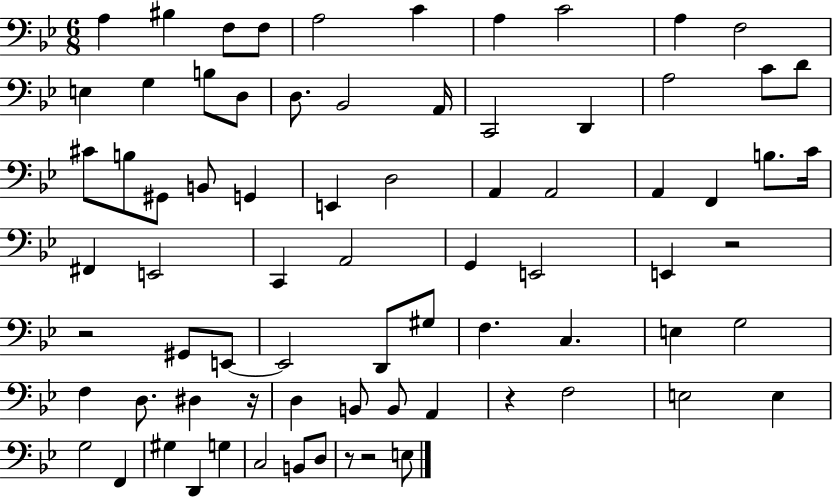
X:1
T:
M:6/8
L:1/8
K:Bb clef=bass
A,2 ^B,2 F, F, | A,4 C2 | A,2 C4 | A,2 F,4 |
=E,2 G,2 =B, D, | D,3/2 B,,4 A,,/2 | C,,4 D,,2 | A,4 C D |
^C =B, ^G,, =B,, =G,,2 | =E,,2 D,4 | A,,2 A,,4 | A,,2 F,,2 =B,3/2 C/2 |
^F,,2 =E,,4 | C,,2 A,,4 | G,,2 =E,,4 | =E,,2 z4 |
z4 ^G,, =E,,- | =E,,4 D,, ^G, | F,3 C,3 | =E,2 G,4 |
F,2 D,3/2 ^D,2 z/2 | D,2 =B,, =B,, A,,2 | z2 F,4 | =E,4 =E,2 |
G,4 F,,2 | ^G,2 D,,2 =G,2 | C,4 =B,, D, | z z4 =E, |]